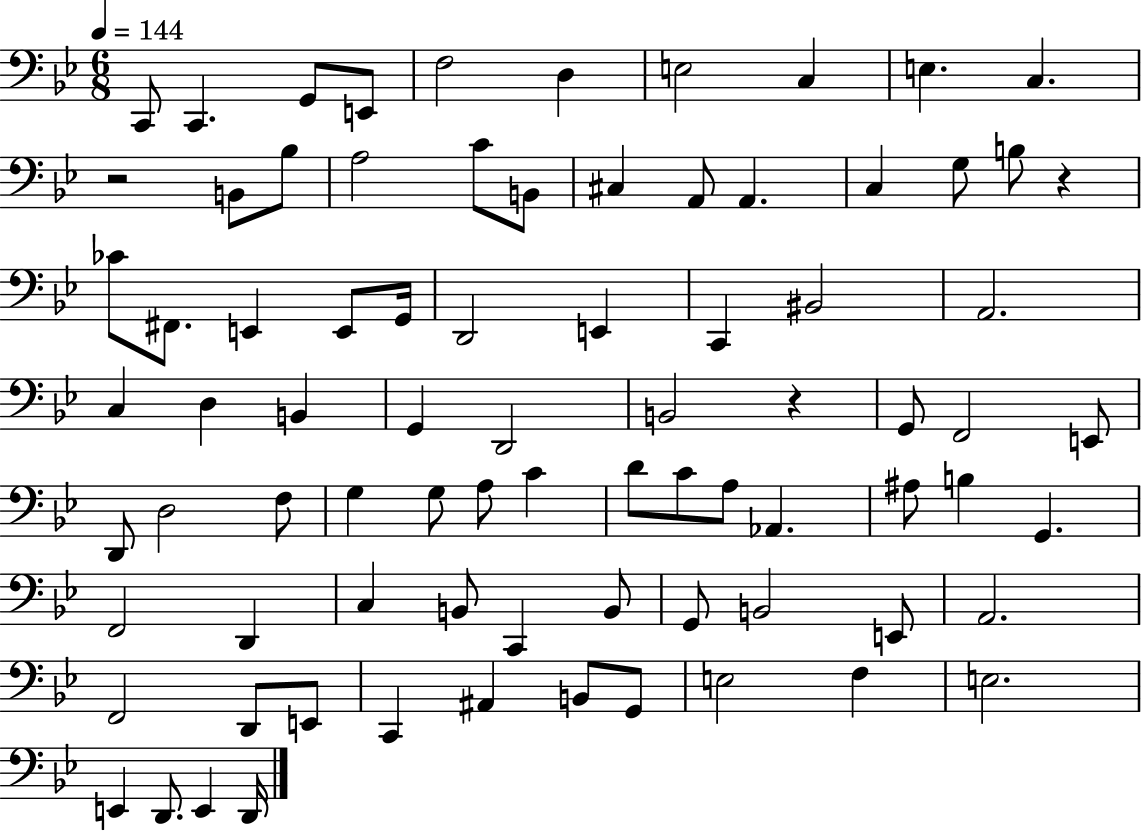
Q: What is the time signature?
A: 6/8